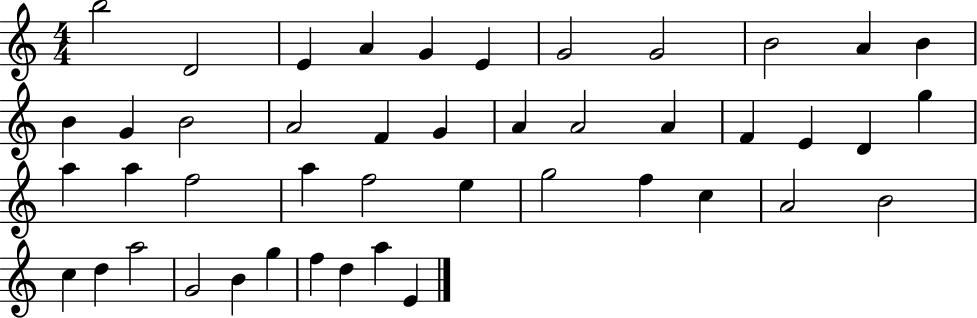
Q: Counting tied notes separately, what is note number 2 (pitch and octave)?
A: D4